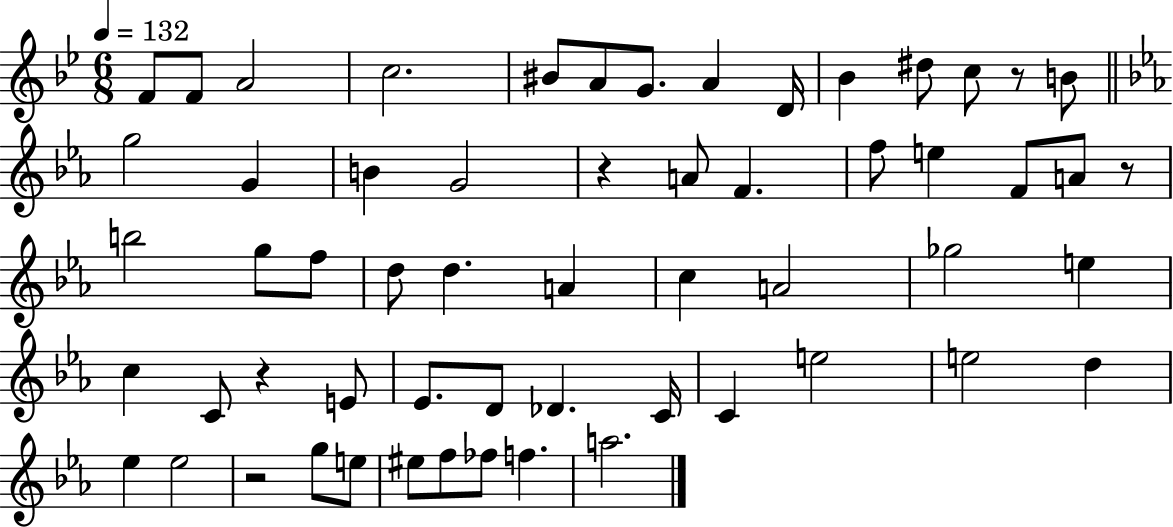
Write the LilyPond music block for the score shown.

{
  \clef treble
  \numericTimeSignature
  \time 6/8
  \key bes \major
  \tempo 4 = 132
  f'8 f'8 a'2 | c''2. | bis'8 a'8 g'8. a'4 d'16 | bes'4 dis''8 c''8 r8 b'8 | \break \bar "||" \break \key ees \major g''2 g'4 | b'4 g'2 | r4 a'8 f'4. | f''8 e''4 f'8 a'8 r8 | \break b''2 g''8 f''8 | d''8 d''4. a'4 | c''4 a'2 | ges''2 e''4 | \break c''4 c'8 r4 e'8 | ees'8. d'8 des'4. c'16 | c'4 e''2 | e''2 d''4 | \break ees''4 ees''2 | r2 g''8 e''8 | eis''8 f''8 fes''8 f''4. | a''2. | \break \bar "|."
}